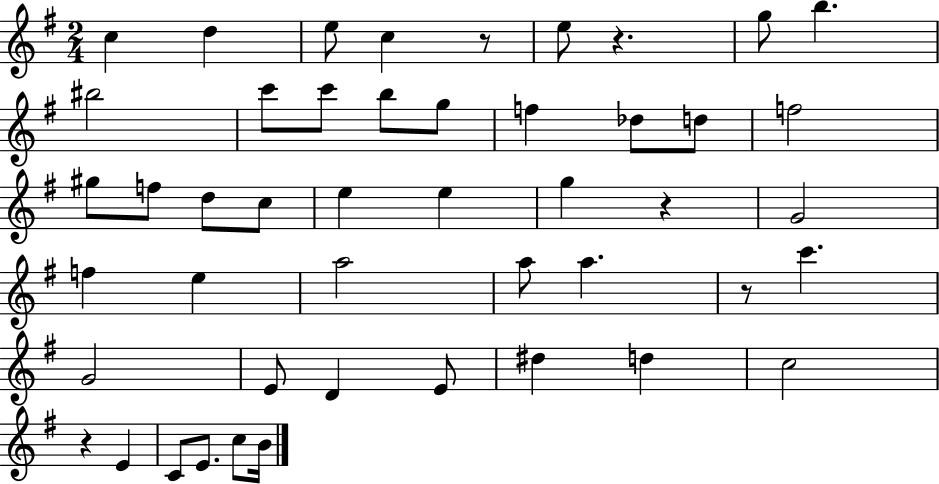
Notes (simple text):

C5/q D5/q E5/e C5/q R/e E5/e R/q. G5/e B5/q. B#5/h C6/e C6/e B5/e G5/e F5/q Db5/e D5/e F5/h G#5/e F5/e D5/e C5/e E5/q E5/q G5/q R/q G4/h F5/q E5/q A5/h A5/e A5/q. R/e C6/q. G4/h E4/e D4/q E4/e D#5/q D5/q C5/h R/q E4/q C4/e E4/e. C5/e B4/s